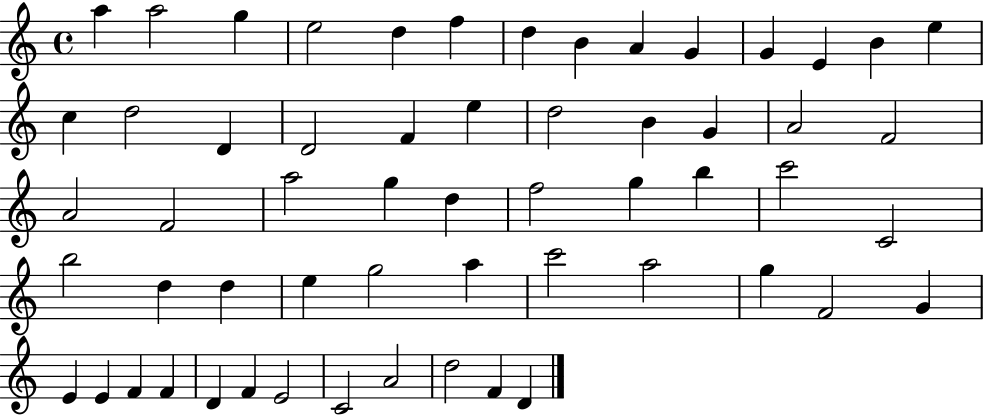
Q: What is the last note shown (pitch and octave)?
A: D4